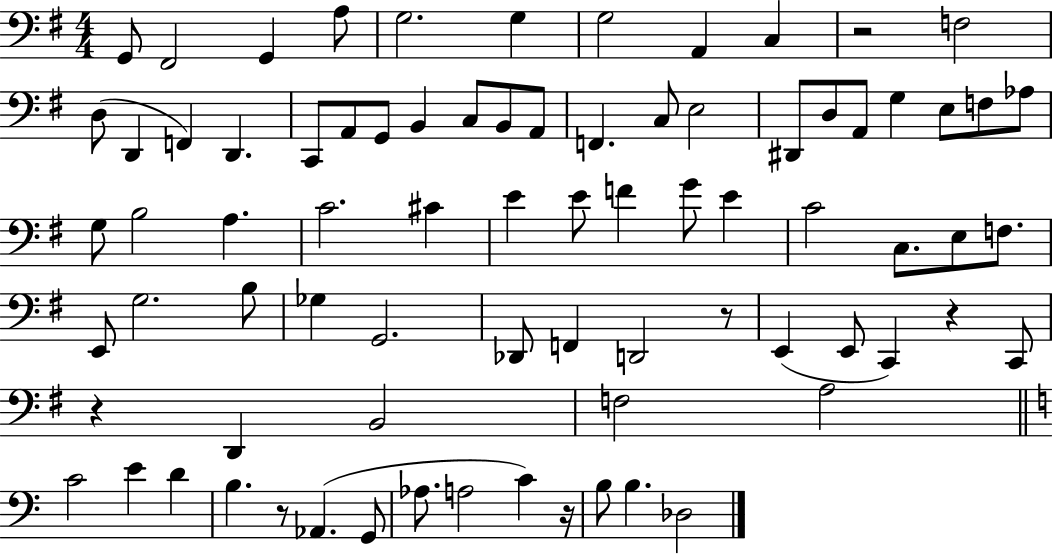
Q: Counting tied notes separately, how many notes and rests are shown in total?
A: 79